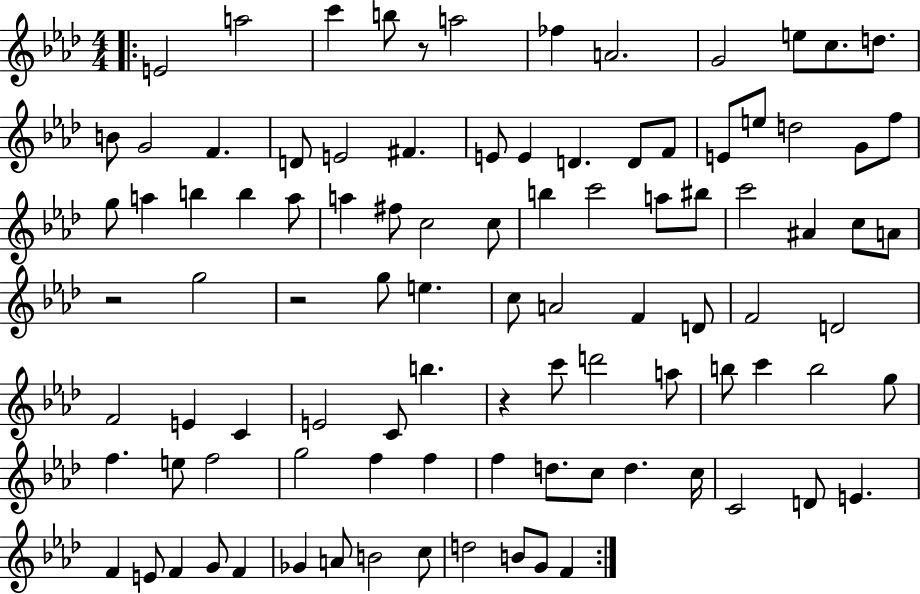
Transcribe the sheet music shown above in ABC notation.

X:1
T:
M:4/4
L:1/8
K:Ab
|: =E4 =a4 | c'2 =b z =a4 | _f2 =A6 | G4 =e c3/2 =d3/2 |
=B G4 F3 | =D =E4 ^F3 | =E =E2 =D3 =D F | =E =e =d4 G f |
g =a2 =b2 =b2 =a | =a2 ^f c4 c | =b2 c'4 =a ^b | c'4 ^A2 c =A |
z4 g4 | z4 g =e3 | c =A4 F2 =D | F4 =D4 |
F4 =E2 C2 | =E4 C =b3 | z2 c' =d'4 =a | =b c'2 =b4 g |
f3 =e f4 | g4 f2 f2 | f2 =d3/2 c =d3 c/2 | C4 =D =E3 |
F2 =E F2 G F2 | _G2 =A =B4 c | =d4 =B G F2 :|